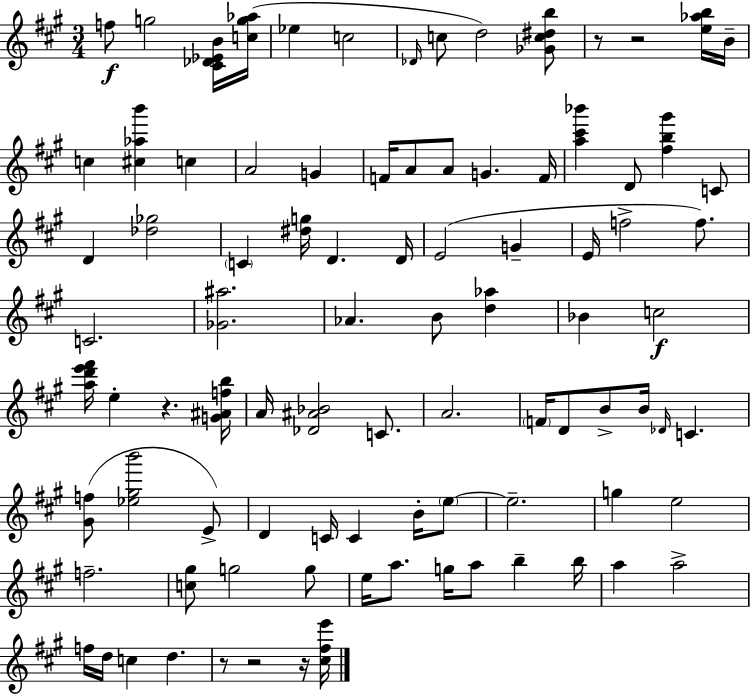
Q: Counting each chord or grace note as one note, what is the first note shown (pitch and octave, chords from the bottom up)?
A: F5